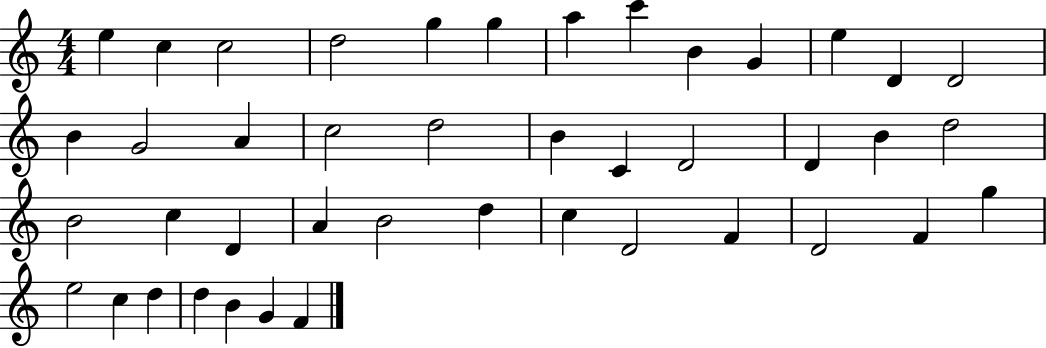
{
  \clef treble
  \numericTimeSignature
  \time 4/4
  \key c \major
  e''4 c''4 c''2 | d''2 g''4 g''4 | a''4 c'''4 b'4 g'4 | e''4 d'4 d'2 | \break b'4 g'2 a'4 | c''2 d''2 | b'4 c'4 d'2 | d'4 b'4 d''2 | \break b'2 c''4 d'4 | a'4 b'2 d''4 | c''4 d'2 f'4 | d'2 f'4 g''4 | \break e''2 c''4 d''4 | d''4 b'4 g'4 f'4 | \bar "|."
}